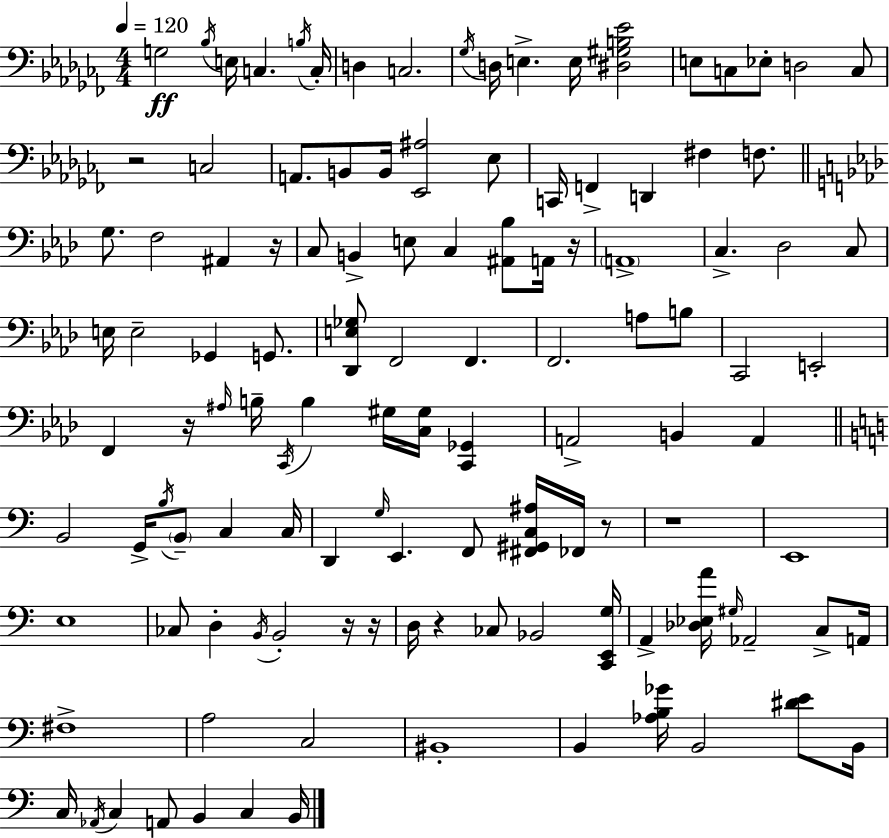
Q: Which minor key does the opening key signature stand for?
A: Ab minor